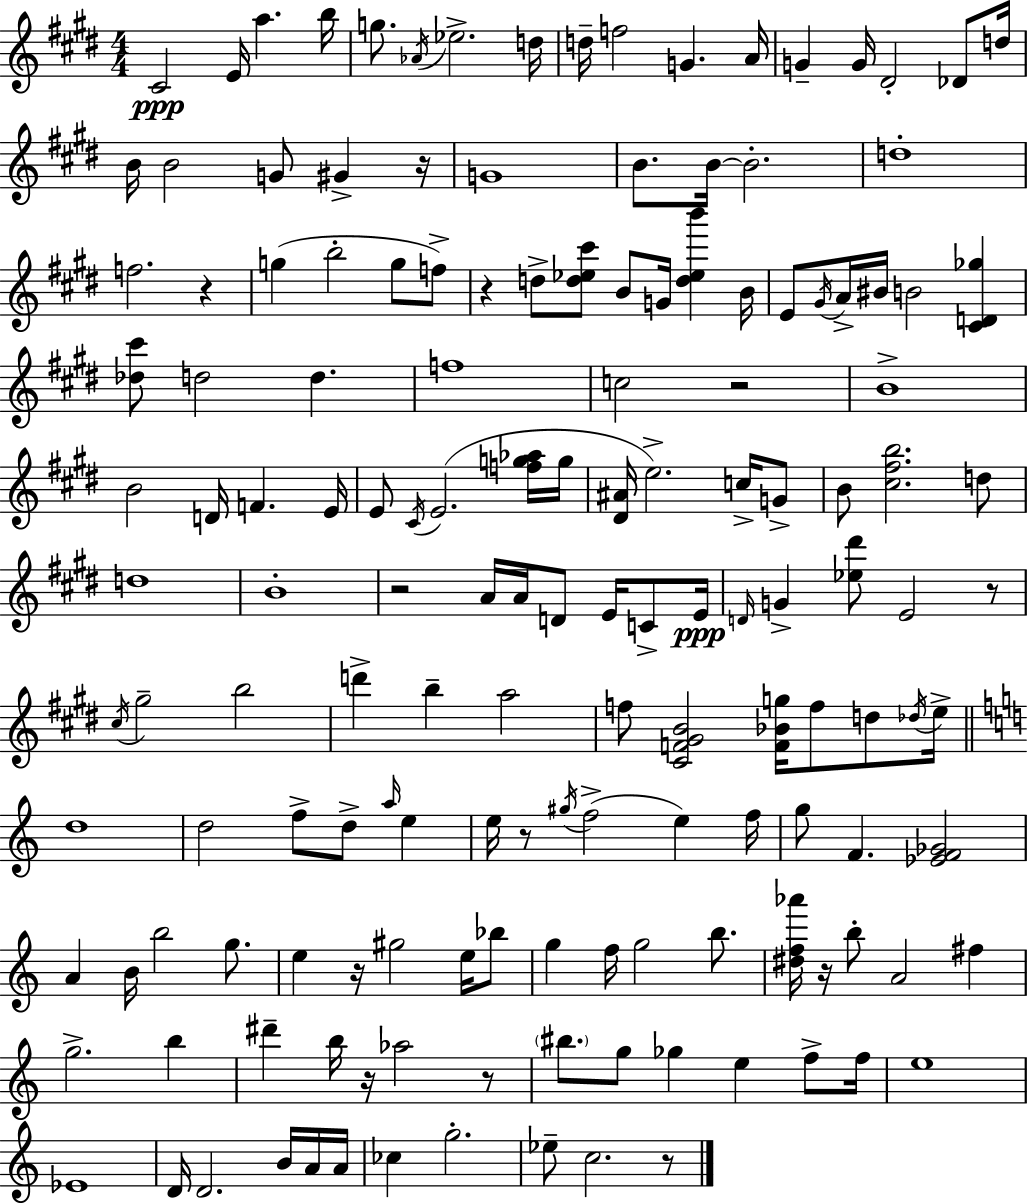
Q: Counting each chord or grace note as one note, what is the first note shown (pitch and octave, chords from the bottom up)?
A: C#4